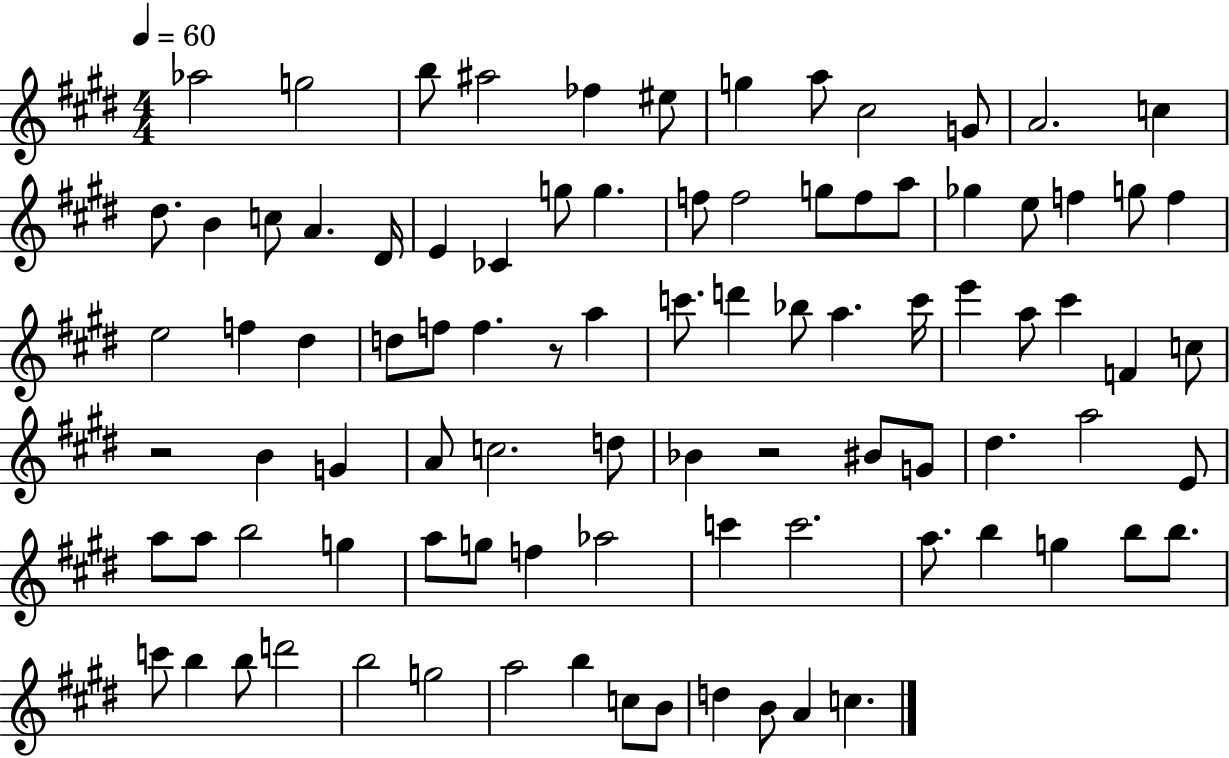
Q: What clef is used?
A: treble